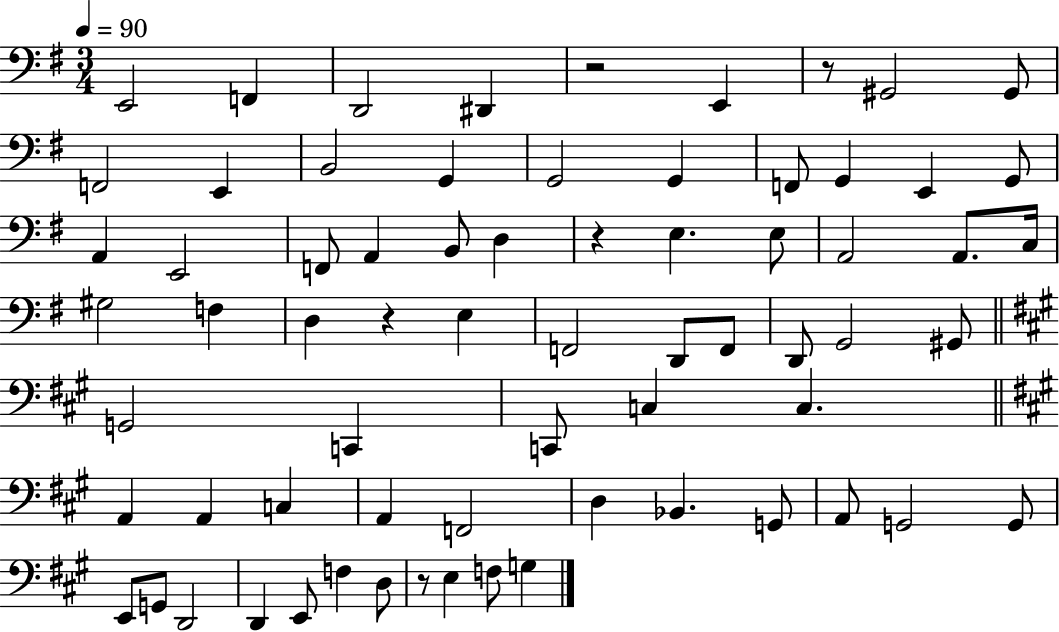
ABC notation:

X:1
T:
M:3/4
L:1/8
Q:1/4=90
K:G clef=bass
E,,4 =F,,2 | D,,4 ^D,,2 | z4 E,,2 | z ^G,,4 ^G,, |
=F,,4 E,,2 | B,,4 G,,2 | G,,4 G,,2 | =F,, G,,2 E,,2 G,, |
A,,2 E,,4 | =F,, A,,2 B,, D,2 | z2 E,3 E, | A,,4 A,,3/2 C,/2 |
^G,4 =F,2 | D,2 z2 E,2 | =F,,4 D,, =F,, | D,, G,,4 ^G,, ||
K:A clef=bass
=G,,4 =C,,2 | =C,, =C,2 =C,3 ||
K:A clef=bass
A,,2 A,,2 =C,2 | A,,2 =F,,4 | D,2 _B,,3 =G,, | A,, =G,,4 =G,, |
E,, =G,, D,,4 | D,,2 E,, =F,2 D, | z E,2 =F, =G,2 |]